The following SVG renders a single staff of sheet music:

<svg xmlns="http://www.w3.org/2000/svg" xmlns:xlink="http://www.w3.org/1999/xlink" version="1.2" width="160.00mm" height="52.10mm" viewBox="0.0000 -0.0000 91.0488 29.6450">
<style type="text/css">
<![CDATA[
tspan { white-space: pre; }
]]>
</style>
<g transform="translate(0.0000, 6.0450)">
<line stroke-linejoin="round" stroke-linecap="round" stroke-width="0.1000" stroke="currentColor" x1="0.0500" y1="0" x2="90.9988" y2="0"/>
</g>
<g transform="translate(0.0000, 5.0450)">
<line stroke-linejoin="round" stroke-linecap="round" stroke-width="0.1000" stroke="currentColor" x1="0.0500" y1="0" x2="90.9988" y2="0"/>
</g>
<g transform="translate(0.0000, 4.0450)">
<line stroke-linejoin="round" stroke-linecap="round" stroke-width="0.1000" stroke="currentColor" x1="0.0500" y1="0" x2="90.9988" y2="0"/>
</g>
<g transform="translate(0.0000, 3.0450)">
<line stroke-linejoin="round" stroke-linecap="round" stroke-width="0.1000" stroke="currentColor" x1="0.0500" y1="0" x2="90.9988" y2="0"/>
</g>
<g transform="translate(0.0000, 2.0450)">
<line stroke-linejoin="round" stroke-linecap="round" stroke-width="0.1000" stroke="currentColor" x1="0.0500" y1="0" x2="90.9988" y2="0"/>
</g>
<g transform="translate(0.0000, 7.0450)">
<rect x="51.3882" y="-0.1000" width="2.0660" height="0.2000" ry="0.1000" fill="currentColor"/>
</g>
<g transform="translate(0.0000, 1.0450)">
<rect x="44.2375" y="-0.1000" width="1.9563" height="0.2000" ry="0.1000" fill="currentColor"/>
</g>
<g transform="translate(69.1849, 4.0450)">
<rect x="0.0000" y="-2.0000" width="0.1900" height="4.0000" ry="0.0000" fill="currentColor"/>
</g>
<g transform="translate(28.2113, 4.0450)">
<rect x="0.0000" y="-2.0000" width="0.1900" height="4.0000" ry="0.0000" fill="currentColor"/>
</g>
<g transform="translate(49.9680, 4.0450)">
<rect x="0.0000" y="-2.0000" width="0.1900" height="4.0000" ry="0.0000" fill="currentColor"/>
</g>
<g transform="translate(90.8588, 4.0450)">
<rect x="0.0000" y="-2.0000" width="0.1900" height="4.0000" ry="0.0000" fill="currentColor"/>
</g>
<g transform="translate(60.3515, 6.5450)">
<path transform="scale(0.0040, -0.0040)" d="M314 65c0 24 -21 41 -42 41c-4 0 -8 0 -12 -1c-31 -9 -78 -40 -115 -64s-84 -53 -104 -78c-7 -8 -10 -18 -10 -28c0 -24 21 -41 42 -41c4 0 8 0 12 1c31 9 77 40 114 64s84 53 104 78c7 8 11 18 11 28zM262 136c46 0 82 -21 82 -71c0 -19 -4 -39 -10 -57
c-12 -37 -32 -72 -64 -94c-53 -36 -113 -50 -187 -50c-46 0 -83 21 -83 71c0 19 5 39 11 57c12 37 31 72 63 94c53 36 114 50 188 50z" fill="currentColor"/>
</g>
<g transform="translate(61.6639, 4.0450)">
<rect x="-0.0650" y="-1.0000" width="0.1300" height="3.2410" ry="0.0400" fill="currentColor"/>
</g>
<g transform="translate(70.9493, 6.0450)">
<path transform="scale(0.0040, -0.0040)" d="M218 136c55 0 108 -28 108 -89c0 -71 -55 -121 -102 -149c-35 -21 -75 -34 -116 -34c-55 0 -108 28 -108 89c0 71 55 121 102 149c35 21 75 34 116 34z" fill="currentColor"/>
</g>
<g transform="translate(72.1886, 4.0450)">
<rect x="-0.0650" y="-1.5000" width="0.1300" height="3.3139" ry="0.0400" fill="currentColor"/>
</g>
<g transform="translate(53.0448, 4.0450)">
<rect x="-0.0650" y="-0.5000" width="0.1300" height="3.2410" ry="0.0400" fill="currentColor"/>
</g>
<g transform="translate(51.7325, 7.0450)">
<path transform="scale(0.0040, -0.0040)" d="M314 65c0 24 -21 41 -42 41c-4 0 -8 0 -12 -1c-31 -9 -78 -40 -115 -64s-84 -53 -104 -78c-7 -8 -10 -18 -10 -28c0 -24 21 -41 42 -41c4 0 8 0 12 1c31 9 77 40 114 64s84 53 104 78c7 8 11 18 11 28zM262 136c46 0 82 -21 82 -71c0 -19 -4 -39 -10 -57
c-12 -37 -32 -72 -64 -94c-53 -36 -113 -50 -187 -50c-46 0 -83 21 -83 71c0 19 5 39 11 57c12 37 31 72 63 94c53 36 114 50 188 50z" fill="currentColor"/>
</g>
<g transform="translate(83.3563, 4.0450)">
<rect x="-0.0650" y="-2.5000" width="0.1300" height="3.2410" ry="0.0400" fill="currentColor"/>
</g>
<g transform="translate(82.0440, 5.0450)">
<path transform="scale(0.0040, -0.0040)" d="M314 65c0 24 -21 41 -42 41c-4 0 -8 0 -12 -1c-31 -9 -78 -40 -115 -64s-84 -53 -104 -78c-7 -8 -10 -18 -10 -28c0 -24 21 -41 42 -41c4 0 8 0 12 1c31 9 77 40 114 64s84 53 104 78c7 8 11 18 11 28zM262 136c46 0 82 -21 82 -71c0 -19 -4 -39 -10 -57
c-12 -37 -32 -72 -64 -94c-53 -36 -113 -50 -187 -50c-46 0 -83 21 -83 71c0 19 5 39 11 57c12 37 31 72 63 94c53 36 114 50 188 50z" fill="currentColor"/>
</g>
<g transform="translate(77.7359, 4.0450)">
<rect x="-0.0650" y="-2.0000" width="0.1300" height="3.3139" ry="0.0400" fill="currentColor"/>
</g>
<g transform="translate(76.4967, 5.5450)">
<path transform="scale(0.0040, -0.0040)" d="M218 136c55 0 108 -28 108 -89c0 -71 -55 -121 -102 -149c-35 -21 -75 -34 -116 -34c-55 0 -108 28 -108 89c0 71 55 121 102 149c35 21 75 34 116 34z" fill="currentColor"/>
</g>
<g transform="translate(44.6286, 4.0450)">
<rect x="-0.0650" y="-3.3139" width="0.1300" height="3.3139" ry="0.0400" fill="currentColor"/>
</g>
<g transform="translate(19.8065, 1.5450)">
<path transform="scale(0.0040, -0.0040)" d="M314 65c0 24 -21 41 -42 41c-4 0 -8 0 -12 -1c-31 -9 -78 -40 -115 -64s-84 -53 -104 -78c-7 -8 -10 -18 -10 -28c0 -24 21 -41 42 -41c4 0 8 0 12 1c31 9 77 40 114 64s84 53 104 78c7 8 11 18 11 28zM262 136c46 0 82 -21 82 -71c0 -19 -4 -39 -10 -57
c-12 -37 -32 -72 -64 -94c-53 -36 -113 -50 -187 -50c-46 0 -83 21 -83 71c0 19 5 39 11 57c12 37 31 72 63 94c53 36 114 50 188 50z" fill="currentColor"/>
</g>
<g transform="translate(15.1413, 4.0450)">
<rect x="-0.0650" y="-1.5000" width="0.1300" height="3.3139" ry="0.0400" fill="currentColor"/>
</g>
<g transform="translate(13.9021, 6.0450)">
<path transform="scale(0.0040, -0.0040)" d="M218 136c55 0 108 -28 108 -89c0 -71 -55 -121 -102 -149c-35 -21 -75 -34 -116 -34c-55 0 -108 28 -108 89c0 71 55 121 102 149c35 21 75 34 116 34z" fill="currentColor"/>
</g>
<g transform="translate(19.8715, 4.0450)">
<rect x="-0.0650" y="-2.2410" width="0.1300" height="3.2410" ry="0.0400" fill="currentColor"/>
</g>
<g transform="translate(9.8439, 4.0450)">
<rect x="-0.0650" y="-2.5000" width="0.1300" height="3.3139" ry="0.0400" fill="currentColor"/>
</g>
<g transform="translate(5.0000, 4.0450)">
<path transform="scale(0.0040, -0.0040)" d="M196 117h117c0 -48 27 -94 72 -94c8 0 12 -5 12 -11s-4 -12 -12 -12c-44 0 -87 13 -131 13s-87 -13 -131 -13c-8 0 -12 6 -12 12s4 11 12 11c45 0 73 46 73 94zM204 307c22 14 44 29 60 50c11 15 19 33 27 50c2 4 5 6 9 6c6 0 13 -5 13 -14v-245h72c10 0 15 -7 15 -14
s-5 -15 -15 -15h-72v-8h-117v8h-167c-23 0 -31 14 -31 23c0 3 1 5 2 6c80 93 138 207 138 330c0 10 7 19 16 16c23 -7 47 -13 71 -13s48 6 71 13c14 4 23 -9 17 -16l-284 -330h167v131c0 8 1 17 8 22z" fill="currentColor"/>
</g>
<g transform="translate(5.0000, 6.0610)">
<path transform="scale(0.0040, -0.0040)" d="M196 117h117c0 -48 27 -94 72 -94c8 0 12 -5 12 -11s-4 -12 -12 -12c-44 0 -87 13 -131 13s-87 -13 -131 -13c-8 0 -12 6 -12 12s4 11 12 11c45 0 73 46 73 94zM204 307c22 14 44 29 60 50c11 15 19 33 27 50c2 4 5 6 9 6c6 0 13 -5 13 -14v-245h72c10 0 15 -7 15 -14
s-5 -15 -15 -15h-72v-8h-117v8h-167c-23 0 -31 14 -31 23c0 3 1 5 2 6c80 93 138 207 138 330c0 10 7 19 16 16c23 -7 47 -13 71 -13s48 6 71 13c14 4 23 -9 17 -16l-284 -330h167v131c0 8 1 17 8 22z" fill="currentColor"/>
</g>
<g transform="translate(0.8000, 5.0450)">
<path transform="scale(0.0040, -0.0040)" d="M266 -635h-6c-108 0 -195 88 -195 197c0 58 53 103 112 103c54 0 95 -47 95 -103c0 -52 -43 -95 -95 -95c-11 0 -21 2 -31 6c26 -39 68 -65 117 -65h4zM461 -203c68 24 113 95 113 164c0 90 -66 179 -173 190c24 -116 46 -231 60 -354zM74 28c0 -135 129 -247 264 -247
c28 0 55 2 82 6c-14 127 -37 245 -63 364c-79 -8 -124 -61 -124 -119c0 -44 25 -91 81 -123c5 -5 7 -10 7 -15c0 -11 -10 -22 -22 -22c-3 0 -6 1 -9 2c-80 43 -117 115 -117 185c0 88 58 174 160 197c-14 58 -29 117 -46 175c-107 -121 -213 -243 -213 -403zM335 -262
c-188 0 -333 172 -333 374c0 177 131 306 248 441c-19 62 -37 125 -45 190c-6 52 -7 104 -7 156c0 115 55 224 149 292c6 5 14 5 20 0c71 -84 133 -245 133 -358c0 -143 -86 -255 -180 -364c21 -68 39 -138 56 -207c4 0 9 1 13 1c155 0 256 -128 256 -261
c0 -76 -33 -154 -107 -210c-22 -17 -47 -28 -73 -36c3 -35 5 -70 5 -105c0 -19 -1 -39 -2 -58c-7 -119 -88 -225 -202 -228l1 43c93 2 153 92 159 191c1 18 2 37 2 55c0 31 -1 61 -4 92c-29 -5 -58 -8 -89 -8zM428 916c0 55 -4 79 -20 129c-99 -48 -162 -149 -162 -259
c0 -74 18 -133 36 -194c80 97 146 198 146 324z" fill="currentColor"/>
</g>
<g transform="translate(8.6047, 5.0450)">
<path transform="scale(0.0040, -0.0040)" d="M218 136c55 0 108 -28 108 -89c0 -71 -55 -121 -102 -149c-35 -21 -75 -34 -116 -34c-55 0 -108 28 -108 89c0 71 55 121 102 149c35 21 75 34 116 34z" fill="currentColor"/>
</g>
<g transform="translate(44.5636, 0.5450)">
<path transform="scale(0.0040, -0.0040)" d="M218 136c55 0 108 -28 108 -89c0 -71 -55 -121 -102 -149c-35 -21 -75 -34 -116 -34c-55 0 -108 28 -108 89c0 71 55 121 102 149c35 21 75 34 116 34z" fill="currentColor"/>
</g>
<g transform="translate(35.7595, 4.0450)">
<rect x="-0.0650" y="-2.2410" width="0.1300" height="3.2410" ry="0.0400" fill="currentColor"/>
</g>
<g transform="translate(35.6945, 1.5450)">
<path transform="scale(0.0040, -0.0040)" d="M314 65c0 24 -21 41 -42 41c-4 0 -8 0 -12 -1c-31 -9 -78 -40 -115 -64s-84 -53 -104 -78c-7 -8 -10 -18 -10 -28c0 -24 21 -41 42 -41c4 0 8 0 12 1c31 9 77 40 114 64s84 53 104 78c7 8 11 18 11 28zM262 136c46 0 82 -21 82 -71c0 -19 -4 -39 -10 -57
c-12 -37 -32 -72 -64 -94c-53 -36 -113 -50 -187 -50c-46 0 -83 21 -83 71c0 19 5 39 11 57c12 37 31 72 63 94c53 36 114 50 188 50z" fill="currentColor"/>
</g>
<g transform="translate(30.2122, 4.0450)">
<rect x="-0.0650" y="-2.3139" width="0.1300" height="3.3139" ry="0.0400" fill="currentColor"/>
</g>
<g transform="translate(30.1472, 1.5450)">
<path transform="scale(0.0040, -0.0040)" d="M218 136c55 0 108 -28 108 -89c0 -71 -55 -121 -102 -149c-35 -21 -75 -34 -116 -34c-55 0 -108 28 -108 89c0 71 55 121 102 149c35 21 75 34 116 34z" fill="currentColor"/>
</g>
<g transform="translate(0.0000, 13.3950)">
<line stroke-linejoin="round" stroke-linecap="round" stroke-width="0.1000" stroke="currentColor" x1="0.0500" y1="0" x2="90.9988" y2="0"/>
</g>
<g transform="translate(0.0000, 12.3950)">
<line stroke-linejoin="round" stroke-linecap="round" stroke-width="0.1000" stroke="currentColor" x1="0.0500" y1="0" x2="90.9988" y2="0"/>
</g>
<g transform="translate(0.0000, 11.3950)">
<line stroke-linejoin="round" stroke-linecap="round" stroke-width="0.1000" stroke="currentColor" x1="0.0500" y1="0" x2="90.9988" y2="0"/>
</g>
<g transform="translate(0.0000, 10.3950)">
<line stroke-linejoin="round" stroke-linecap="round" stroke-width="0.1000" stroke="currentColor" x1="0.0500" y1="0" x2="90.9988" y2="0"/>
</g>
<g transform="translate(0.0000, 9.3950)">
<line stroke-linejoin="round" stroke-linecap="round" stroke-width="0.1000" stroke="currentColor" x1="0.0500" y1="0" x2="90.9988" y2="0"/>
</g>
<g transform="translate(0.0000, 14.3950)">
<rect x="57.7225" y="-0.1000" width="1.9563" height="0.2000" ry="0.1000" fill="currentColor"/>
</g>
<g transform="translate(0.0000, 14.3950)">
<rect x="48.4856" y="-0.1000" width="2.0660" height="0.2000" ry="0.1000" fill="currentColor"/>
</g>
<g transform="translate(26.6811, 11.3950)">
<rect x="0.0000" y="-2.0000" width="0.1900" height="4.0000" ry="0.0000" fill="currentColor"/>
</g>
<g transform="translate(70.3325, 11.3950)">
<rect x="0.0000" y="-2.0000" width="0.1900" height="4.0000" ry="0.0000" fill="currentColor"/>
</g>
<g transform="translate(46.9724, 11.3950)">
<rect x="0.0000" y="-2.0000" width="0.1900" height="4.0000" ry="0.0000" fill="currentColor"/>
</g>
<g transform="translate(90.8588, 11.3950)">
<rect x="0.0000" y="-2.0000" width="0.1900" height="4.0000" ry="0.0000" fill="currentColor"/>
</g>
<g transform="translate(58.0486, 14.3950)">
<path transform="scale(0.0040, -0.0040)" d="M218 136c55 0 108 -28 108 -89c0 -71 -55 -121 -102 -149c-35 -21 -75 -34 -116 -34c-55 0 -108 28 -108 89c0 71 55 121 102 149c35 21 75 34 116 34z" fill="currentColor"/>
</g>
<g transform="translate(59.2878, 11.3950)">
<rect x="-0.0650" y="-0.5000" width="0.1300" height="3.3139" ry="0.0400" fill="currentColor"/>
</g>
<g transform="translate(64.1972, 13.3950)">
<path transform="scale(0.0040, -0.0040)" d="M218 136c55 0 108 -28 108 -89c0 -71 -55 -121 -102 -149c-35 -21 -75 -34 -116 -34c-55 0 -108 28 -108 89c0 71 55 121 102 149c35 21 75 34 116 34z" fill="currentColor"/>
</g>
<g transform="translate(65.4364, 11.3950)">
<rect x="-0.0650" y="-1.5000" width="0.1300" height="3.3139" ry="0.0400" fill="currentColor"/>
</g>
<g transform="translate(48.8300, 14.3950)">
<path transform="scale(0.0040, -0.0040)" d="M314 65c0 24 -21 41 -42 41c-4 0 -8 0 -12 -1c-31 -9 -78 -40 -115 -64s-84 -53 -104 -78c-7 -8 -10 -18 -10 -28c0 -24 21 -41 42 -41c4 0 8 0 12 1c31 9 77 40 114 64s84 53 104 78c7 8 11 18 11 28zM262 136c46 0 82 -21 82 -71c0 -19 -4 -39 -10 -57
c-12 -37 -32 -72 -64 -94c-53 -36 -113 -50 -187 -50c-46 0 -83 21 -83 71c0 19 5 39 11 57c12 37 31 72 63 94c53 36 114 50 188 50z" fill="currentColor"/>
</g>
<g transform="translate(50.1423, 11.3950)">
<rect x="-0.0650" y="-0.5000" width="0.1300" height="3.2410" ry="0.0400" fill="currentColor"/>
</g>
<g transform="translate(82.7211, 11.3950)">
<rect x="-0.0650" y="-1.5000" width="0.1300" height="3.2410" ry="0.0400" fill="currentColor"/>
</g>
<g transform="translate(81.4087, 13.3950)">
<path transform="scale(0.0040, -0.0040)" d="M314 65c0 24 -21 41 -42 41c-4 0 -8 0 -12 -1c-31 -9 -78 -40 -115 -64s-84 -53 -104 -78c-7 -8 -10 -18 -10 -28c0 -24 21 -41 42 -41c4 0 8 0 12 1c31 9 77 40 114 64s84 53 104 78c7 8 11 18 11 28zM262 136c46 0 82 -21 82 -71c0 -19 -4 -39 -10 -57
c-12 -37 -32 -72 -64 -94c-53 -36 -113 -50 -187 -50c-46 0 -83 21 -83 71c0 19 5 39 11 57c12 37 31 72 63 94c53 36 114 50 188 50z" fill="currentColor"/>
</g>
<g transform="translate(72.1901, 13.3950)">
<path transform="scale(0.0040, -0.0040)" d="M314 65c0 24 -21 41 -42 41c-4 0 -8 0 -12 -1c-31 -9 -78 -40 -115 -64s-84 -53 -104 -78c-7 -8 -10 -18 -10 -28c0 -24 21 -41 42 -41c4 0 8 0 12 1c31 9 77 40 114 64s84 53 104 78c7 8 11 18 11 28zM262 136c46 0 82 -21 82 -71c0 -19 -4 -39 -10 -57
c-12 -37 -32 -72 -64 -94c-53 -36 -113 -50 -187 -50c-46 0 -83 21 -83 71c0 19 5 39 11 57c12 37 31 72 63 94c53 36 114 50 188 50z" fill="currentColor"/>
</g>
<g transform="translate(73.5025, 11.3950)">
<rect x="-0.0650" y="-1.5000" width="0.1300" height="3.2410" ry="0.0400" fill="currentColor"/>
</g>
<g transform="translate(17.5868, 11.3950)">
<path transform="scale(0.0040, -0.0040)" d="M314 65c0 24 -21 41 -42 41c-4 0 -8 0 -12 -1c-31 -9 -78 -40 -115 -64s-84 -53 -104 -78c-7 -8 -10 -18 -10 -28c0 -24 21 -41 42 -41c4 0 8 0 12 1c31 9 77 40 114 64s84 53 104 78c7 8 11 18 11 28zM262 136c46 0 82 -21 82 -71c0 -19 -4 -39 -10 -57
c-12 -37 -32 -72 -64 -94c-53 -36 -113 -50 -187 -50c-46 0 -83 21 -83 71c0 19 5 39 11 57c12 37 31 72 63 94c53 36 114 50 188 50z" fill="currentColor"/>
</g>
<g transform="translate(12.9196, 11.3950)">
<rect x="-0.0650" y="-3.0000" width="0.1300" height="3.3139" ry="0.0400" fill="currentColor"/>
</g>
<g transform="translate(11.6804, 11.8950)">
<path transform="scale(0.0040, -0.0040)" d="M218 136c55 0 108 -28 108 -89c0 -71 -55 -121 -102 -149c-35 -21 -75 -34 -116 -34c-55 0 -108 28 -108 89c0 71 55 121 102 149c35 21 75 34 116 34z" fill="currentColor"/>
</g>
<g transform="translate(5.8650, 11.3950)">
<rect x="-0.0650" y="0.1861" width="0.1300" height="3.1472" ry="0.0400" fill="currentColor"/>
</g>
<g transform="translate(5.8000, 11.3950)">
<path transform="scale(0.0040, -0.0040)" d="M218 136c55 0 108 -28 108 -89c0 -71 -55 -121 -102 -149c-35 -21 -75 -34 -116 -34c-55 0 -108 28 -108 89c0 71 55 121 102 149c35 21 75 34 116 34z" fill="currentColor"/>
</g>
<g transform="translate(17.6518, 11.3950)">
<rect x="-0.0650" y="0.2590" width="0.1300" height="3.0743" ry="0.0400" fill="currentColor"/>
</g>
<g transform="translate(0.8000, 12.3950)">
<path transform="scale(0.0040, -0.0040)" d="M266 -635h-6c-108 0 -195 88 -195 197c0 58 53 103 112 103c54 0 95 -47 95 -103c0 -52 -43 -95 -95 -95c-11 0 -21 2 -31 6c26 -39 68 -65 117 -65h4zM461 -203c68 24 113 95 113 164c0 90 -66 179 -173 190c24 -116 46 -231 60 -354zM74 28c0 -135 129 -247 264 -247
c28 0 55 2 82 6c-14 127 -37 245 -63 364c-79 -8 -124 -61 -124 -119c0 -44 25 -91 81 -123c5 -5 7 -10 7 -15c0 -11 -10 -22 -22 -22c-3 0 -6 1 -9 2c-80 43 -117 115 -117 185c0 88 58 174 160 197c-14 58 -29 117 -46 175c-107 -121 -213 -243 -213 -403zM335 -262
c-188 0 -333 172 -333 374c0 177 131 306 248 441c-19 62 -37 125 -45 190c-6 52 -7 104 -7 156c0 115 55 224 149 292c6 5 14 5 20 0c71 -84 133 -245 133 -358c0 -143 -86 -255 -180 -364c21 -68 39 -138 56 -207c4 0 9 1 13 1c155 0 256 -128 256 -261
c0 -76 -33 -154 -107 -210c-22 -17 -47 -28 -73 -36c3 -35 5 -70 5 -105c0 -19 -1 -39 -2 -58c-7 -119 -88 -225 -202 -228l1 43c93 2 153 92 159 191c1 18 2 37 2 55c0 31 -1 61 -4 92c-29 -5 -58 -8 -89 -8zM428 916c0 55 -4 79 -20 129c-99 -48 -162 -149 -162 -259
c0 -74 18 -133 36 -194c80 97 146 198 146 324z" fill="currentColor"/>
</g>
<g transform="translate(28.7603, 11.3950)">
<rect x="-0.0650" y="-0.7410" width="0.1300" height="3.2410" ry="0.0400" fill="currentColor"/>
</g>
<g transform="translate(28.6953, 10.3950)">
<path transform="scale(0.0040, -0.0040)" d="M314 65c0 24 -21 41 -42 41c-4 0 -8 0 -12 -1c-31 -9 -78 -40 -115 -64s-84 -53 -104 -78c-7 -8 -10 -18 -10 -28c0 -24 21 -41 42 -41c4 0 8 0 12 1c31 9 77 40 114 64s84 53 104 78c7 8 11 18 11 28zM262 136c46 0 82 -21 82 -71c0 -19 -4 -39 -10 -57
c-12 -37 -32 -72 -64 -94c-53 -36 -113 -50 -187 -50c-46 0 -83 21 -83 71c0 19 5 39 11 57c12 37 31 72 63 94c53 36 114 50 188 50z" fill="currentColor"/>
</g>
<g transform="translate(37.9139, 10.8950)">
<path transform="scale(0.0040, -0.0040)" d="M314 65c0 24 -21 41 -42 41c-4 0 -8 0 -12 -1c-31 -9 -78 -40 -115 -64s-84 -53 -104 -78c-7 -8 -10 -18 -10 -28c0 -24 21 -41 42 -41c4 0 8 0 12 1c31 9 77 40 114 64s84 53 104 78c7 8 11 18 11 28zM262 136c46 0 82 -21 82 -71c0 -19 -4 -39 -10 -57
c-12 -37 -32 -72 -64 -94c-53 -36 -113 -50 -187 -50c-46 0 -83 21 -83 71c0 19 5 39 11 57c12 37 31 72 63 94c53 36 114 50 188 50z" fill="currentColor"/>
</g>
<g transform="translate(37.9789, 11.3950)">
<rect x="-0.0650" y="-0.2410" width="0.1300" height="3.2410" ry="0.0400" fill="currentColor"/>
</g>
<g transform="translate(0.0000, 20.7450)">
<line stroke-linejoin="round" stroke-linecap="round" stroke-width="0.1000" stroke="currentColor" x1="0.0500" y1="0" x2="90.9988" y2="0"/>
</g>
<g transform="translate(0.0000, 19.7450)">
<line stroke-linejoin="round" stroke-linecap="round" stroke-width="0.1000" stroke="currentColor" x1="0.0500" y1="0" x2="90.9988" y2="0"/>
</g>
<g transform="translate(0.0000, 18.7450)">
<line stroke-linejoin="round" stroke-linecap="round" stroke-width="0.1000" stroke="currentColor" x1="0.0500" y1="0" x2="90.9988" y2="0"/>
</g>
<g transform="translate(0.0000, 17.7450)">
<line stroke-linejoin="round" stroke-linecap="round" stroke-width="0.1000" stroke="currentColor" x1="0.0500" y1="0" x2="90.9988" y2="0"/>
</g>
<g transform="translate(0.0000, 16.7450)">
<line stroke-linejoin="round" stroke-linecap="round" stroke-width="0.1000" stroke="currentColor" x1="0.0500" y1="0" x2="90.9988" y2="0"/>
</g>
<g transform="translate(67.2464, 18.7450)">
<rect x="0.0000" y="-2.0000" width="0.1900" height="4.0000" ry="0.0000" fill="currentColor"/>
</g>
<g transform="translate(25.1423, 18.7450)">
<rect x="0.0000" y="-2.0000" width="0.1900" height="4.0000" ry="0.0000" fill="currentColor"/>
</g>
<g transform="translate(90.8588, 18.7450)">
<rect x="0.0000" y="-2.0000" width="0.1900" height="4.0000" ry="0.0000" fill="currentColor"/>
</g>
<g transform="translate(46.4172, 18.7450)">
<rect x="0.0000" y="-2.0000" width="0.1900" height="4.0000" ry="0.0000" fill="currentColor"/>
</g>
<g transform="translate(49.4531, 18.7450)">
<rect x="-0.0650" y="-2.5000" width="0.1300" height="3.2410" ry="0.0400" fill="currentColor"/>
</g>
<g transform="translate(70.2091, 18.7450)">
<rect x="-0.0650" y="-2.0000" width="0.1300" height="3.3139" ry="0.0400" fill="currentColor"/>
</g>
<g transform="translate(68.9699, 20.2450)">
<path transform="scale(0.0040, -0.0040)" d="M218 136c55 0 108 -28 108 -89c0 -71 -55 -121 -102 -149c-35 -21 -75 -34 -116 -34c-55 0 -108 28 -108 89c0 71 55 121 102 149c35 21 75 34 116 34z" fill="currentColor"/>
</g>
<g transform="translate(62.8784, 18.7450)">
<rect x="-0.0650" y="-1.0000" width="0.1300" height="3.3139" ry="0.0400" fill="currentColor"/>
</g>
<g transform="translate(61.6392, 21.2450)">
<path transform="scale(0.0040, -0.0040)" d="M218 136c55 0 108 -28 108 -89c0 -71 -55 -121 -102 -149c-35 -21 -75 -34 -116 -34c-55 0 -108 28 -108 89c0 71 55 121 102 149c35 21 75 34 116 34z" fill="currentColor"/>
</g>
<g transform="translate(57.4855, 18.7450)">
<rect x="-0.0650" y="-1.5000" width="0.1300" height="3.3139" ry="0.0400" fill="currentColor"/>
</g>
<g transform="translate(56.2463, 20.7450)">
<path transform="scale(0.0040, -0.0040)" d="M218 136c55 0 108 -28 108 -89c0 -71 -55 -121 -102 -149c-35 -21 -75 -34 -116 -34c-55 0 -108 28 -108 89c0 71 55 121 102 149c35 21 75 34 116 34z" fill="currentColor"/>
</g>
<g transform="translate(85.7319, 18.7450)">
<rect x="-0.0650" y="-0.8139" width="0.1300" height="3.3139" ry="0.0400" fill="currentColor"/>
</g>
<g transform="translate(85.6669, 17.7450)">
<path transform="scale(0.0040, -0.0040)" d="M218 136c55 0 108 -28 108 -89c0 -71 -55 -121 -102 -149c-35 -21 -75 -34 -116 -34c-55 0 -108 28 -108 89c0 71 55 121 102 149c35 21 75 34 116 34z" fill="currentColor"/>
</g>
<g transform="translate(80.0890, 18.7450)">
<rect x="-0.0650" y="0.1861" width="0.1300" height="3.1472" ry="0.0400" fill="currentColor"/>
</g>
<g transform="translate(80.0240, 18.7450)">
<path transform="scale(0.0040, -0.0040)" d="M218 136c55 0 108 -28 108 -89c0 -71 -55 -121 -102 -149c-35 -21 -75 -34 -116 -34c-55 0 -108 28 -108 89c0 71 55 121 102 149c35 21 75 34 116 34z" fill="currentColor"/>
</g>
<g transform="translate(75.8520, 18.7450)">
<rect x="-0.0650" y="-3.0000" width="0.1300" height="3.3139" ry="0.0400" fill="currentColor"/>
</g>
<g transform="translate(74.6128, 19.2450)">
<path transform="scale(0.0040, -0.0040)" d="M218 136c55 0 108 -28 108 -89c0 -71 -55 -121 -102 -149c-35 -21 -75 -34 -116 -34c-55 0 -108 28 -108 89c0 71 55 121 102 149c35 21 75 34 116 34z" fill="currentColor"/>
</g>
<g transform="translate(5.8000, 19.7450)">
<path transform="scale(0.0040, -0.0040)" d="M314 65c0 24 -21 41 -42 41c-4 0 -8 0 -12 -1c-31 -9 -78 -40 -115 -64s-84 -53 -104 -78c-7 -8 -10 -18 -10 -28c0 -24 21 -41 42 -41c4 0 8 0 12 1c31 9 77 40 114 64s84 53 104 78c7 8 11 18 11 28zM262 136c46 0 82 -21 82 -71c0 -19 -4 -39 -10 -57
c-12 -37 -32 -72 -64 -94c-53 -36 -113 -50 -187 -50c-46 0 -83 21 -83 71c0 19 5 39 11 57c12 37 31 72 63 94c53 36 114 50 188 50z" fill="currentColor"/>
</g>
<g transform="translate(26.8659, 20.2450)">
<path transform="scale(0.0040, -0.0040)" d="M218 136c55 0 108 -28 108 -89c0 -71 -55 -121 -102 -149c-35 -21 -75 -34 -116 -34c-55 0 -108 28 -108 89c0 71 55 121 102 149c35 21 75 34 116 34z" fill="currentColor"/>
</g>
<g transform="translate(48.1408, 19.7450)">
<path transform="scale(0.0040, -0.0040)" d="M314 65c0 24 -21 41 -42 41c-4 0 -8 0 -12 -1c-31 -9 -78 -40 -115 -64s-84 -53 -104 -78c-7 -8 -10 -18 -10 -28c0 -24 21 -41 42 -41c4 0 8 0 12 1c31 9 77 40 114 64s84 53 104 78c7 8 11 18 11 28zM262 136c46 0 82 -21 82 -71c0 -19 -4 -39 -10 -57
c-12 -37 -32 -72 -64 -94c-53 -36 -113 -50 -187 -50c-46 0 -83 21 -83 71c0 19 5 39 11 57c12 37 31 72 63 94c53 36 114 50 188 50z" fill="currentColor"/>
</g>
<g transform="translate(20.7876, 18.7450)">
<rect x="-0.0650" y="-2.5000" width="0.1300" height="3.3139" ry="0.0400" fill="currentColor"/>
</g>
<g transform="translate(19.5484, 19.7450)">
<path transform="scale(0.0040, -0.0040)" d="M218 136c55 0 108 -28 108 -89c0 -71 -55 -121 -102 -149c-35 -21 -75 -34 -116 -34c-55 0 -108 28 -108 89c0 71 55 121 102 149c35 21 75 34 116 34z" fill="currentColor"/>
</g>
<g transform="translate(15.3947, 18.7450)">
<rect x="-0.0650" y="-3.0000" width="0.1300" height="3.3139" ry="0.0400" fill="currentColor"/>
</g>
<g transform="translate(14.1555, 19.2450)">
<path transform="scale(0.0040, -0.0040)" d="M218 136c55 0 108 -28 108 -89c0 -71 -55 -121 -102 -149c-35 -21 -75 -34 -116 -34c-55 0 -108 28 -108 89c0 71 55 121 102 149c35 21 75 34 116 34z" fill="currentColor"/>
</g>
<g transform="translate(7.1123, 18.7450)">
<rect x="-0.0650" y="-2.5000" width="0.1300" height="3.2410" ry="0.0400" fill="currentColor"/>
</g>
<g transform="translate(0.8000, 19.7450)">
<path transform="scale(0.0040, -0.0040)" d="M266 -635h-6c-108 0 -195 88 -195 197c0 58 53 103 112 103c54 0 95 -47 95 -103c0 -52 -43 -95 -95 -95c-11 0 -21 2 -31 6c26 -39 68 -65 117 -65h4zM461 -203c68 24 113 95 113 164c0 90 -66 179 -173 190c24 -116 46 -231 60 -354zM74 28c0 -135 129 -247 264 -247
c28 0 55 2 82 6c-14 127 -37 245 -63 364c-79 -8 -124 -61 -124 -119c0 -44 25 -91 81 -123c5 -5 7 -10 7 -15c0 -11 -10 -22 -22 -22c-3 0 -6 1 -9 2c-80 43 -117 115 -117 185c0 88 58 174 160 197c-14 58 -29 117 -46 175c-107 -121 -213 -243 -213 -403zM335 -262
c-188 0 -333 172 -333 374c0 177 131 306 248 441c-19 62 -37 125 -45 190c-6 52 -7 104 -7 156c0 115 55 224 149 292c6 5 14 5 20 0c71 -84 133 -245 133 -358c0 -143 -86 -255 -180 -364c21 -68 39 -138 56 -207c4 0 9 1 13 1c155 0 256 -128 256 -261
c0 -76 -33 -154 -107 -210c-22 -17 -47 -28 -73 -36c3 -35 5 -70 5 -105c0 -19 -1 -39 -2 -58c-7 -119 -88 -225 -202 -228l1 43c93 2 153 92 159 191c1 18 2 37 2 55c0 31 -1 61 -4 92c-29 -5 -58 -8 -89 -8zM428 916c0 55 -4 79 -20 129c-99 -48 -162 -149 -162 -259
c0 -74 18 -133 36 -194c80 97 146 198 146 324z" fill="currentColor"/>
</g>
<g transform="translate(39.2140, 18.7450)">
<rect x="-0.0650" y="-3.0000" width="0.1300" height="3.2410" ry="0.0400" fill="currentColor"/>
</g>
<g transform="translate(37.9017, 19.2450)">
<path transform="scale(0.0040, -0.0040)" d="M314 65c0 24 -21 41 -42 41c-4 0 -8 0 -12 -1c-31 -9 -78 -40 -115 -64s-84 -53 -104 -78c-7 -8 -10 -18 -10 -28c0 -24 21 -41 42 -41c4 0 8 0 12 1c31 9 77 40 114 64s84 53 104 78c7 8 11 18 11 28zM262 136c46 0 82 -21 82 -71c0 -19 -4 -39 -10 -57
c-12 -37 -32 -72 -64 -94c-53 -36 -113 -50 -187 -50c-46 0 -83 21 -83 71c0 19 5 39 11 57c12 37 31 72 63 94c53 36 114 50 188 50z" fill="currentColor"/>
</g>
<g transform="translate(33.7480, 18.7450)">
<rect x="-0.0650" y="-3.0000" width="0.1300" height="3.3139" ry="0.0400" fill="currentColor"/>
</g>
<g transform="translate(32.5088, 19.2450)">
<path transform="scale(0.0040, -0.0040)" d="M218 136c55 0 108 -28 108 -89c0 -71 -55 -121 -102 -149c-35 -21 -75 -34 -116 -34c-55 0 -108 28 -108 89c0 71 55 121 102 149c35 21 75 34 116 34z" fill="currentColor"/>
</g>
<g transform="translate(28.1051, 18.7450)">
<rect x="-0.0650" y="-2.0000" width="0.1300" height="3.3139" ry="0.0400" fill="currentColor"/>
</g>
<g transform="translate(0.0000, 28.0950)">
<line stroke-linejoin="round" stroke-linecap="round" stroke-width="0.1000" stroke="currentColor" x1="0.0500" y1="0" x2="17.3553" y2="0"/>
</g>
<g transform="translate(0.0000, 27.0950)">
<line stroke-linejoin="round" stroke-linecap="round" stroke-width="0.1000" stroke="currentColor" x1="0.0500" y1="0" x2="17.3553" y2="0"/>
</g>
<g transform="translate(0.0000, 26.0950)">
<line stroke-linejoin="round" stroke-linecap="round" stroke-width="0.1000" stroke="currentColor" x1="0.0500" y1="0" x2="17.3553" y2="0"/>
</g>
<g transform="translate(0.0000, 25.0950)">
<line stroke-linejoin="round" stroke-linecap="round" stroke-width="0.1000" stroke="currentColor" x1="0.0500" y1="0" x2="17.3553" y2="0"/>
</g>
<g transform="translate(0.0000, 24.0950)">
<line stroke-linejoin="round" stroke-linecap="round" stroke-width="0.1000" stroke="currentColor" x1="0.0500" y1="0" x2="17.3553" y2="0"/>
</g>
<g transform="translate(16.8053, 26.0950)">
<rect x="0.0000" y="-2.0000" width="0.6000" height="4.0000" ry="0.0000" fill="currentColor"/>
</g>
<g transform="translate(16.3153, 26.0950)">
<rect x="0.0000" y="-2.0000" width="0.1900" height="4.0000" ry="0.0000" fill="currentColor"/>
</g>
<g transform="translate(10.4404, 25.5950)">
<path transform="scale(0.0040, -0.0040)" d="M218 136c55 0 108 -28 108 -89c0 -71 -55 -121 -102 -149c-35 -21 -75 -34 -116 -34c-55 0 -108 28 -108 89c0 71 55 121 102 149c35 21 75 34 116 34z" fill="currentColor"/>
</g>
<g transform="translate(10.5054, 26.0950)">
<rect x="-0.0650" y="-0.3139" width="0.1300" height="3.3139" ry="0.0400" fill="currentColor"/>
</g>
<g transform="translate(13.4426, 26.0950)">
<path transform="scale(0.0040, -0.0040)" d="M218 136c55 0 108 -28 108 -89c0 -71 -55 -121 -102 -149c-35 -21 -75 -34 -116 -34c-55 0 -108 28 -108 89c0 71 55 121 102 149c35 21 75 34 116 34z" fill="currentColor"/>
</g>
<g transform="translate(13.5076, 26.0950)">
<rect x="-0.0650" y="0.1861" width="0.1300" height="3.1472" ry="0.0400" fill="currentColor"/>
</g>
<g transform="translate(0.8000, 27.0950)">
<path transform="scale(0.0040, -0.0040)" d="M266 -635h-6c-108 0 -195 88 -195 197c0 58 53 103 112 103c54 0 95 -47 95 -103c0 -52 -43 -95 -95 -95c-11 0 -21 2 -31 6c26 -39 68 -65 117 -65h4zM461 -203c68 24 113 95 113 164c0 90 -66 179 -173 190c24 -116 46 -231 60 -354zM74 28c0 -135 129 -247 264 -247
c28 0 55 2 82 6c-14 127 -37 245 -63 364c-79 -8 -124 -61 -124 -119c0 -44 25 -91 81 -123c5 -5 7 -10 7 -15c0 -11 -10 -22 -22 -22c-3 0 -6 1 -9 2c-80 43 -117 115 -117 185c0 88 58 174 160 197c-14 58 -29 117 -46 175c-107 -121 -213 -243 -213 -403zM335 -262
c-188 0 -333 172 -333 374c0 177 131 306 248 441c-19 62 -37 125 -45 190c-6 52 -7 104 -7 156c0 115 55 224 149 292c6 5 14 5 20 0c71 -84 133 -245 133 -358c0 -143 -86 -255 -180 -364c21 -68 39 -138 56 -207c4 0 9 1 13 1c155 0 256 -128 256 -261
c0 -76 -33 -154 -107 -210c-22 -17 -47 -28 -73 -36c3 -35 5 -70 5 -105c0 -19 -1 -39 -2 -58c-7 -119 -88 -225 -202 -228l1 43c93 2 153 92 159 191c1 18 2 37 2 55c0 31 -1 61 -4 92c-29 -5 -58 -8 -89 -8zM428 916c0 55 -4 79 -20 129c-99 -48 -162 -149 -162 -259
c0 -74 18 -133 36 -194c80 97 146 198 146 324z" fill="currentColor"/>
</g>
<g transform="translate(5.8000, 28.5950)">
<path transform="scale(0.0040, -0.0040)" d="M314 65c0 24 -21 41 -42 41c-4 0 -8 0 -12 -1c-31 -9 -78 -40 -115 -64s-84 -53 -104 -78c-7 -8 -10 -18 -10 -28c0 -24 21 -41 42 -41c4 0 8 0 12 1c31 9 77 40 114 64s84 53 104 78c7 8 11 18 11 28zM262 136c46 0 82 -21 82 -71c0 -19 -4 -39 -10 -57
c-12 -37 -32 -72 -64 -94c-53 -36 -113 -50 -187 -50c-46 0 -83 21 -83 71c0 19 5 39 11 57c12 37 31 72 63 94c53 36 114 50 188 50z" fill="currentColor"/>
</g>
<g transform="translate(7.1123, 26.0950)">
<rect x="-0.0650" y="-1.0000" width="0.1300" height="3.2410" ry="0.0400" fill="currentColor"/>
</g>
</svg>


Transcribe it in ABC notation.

X:1
T:
M:4/4
L:1/8
K:C
G2 E2 g4 | g2 g4 b2 | C4 D4 | E2 F2 G4 |
B2 A2 B4 | d4 c4 | C4 C2 E2 | E4 E4 |
G4 A2 G2 | F2 A2 A4 | G4 E2 D2 | F2 A2 B2 d2 |
D4 c2 B2 |]